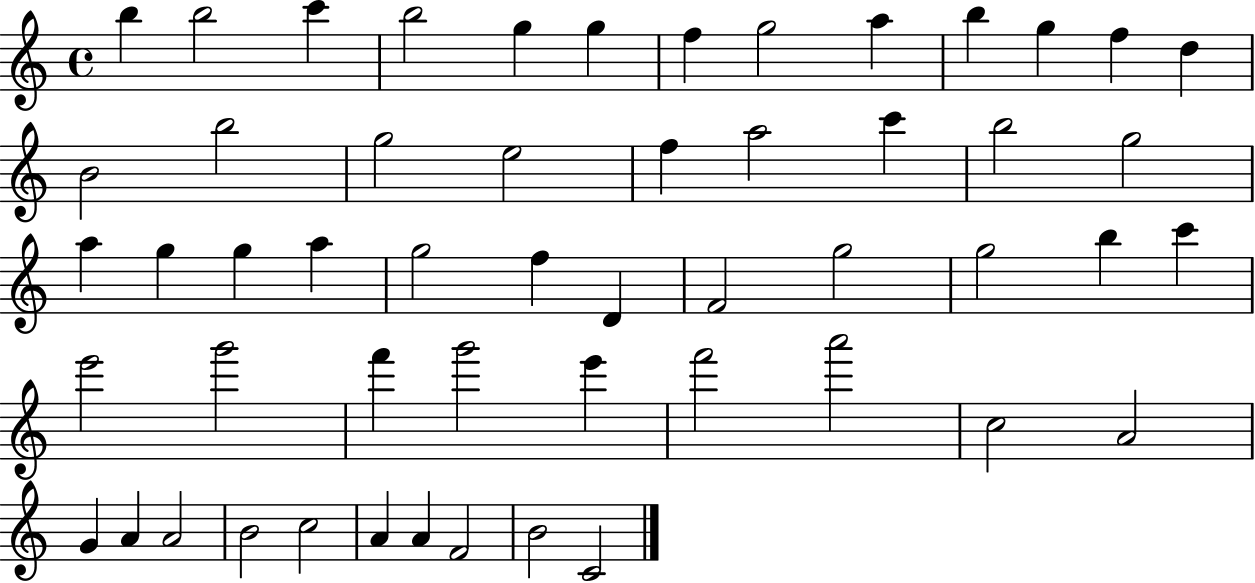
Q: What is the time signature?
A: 4/4